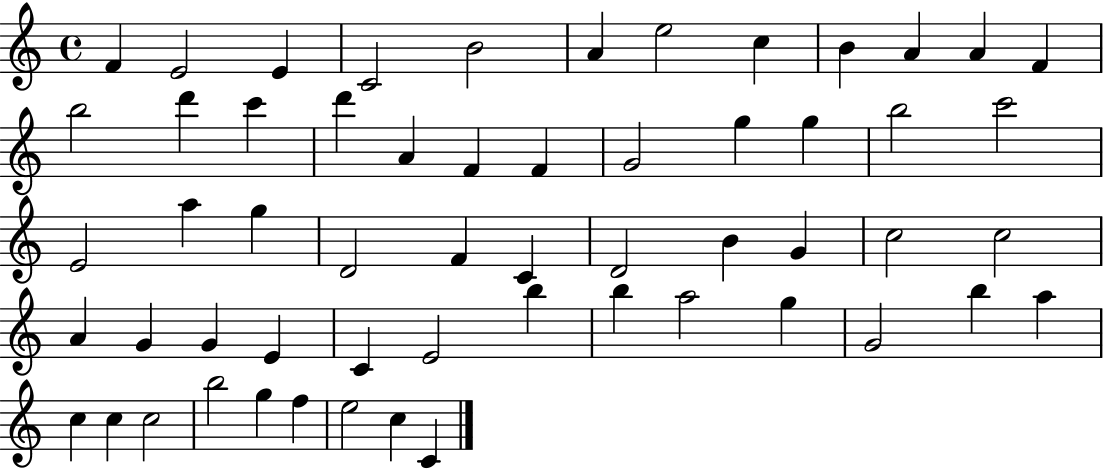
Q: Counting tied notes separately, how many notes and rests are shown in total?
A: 57